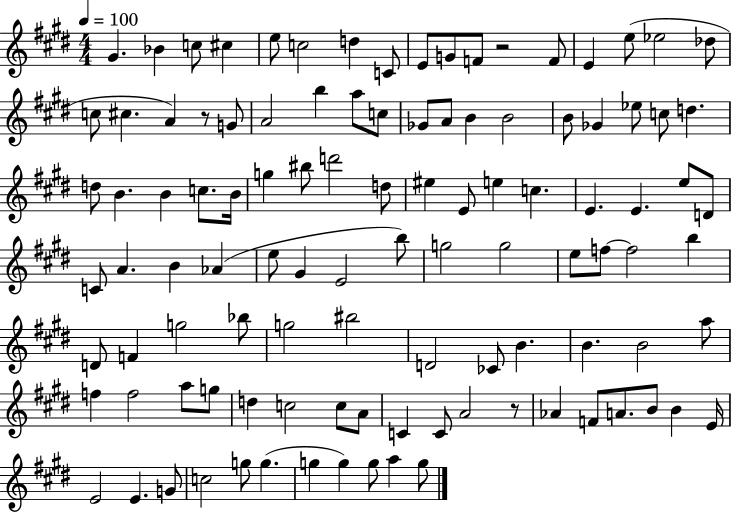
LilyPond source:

{
  \clef treble
  \numericTimeSignature
  \time 4/4
  \key e \major
  \tempo 4 = 100
  gis'4. bes'4 c''8 cis''4 | e''8 c''2 d''4 c'8 | e'8 g'8 f'8 r2 f'8 | e'4 e''8( ees''2 des''8 | \break c''8 cis''4. a'4) r8 g'8 | a'2 b''4 a''8 c''8 | ges'8 a'8 b'4 b'2 | b'8 ges'4 ees''8 c''8 d''4. | \break d''8 b'4. b'4 c''8. b'16 | g''4 bis''8 d'''2 d''8 | eis''4 e'8 e''4 c''4. | e'4. e'4. e''8 d'8 | \break c'8 a'4. b'4 aes'4( | e''8 gis'4 e'2 b''8) | g''2 g''2 | e''8 f''8~ f''2 b''4 | \break d'8 f'4 g''2 bes''8 | g''2 bis''2 | d'2 ces'8 b'4. | b'4. b'2 a''8 | \break f''4 f''2 a''8 g''8 | d''4 c''2 c''8 a'8 | c'4 c'8 a'2 r8 | aes'4 f'8 a'8. b'8 b'4 e'16 | \break e'2 e'4. g'8 | c''2 g''8 g''4.( | g''4 g''4) g''8 a''4 g''8 | \bar "|."
}